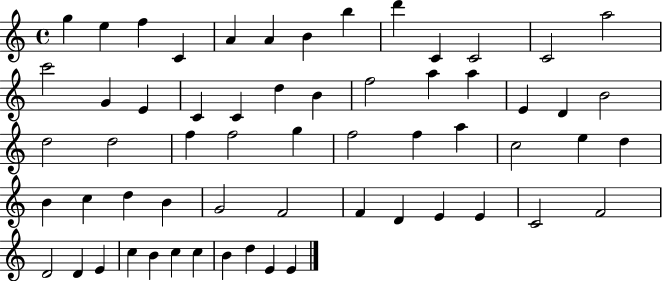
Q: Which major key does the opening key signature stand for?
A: C major